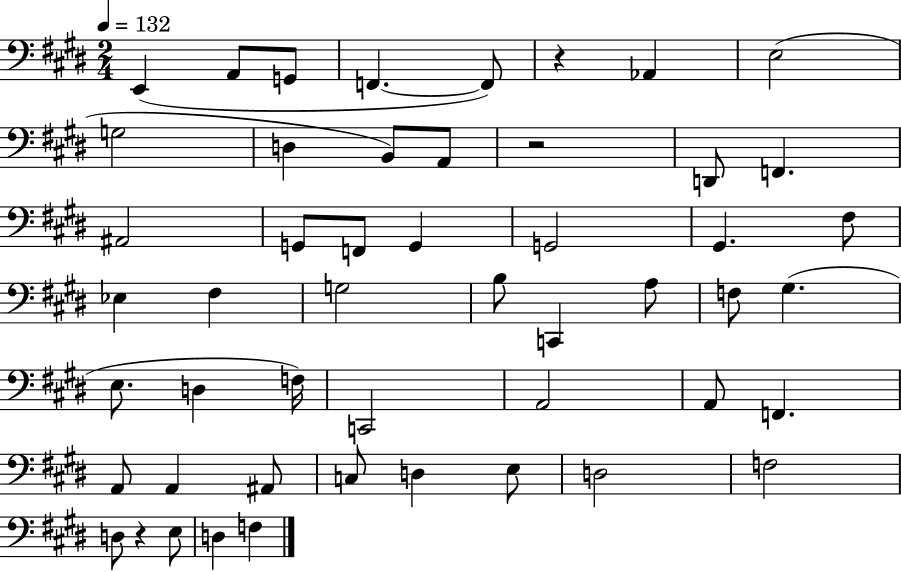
E2/q A2/e G2/e F2/q. F2/e R/q Ab2/q E3/h G3/h D3/q B2/e A2/e R/h D2/e F2/q. A#2/h G2/e F2/e G2/q G2/h G#2/q. F#3/e Eb3/q F#3/q G3/h B3/e C2/q A3/e F3/e G#3/q. E3/e. D3/q F3/s C2/h A2/h A2/e F2/q. A2/e A2/q A#2/e C3/e D3/q E3/e D3/h F3/h D3/e R/q E3/e D3/q F3/q